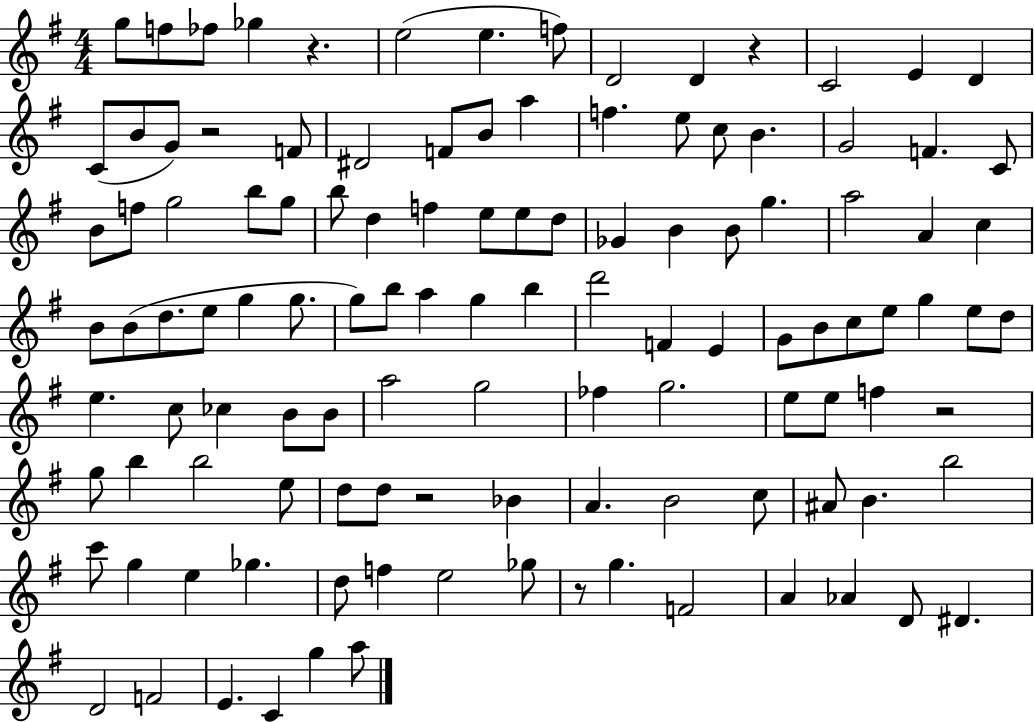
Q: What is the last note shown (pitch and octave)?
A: A5